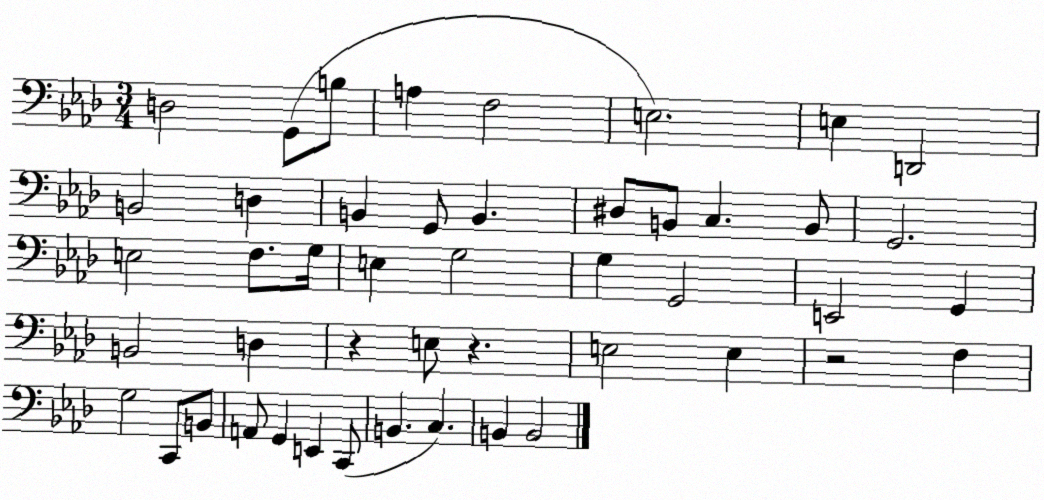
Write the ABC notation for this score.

X:1
T:
M:3/4
L:1/8
K:Ab clef=bass
=D,4 (G,, =B, | =A,2 F,4 | =E,6) | =E,2 =D,,4 |
=B,,4 =D,2 | =B,,2 G,, =B,,3 | ^D, =B,, C,3 =B,, | G,,6 |
=E,4 F,3/2 G,/2 | =E,2 G,4 | G,2 G,,4 | =E,,4 G,,2 |
=B,,4 =D,2 | z2 =E, z3 | =E,4 =E,2 | z4 F,2 |
G,4 C,, =B,, | =A,, G,,2 =E,,2 (C,, | =B,,3 C,3) | =B,,2 =B,,4 |]